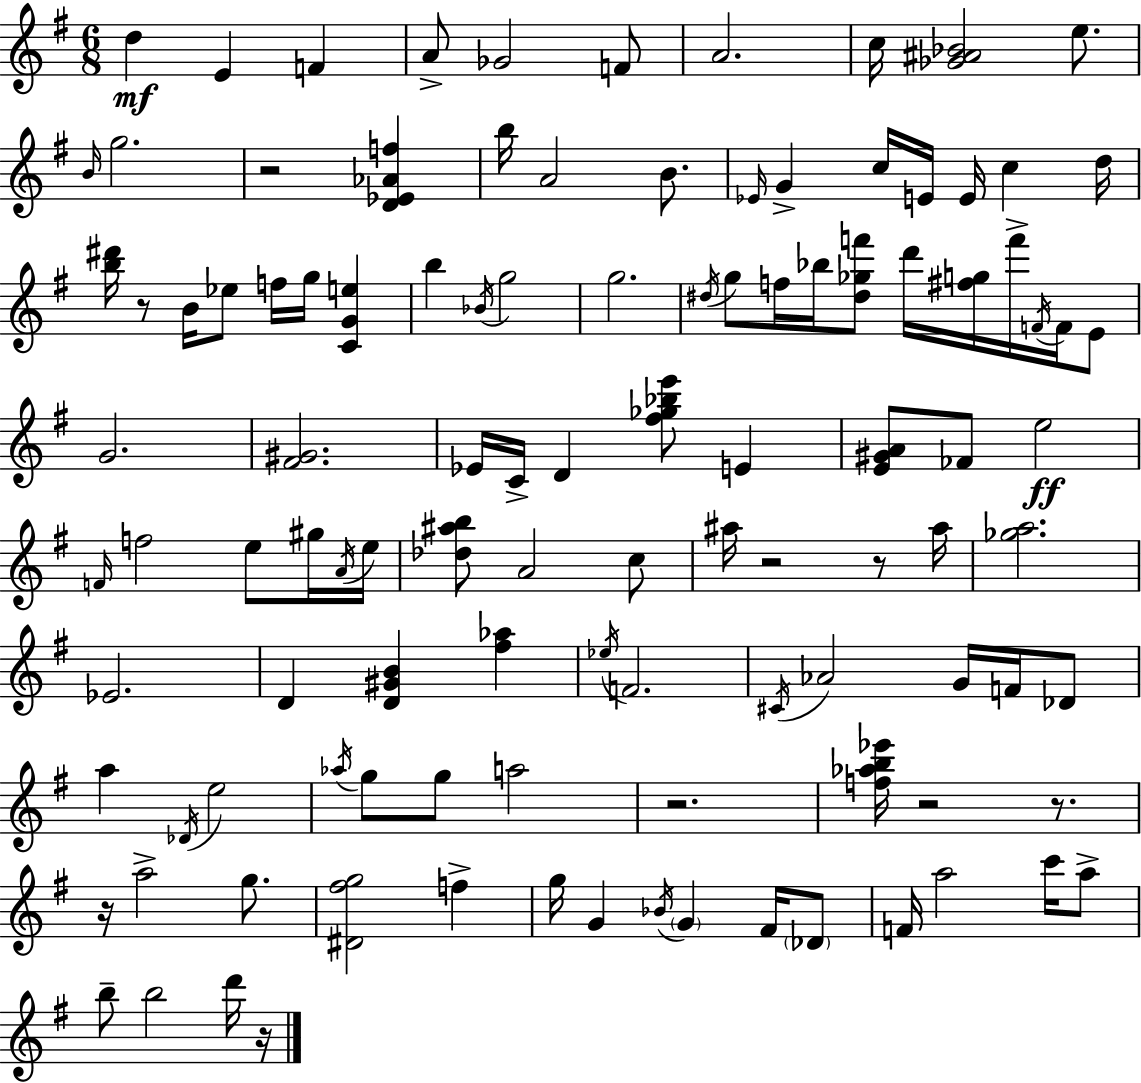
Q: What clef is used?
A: treble